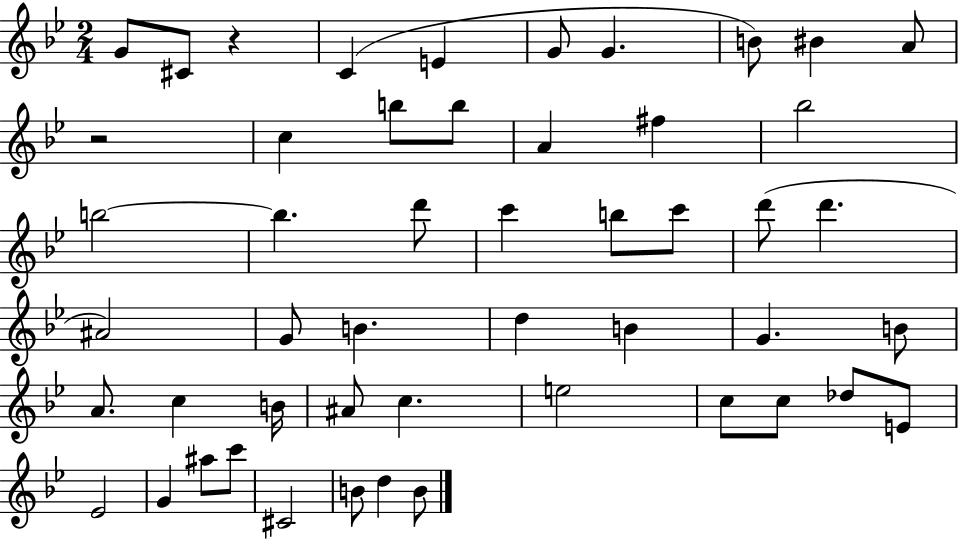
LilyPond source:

{
  \clef treble
  \numericTimeSignature
  \time 2/4
  \key bes \major
  g'8 cis'8 r4 | c'4( e'4 | g'8 g'4. | b'8) bis'4 a'8 | \break r2 | c''4 b''8 b''8 | a'4 fis''4 | bes''2 | \break b''2~ | b''4. d'''8 | c'''4 b''8 c'''8 | d'''8( d'''4. | \break ais'2) | g'8 b'4. | d''4 b'4 | g'4. b'8 | \break a'8. c''4 b'16 | ais'8 c''4. | e''2 | c''8 c''8 des''8 e'8 | \break ees'2 | g'4 ais''8 c'''8 | cis'2 | b'8 d''4 b'8 | \break \bar "|."
}